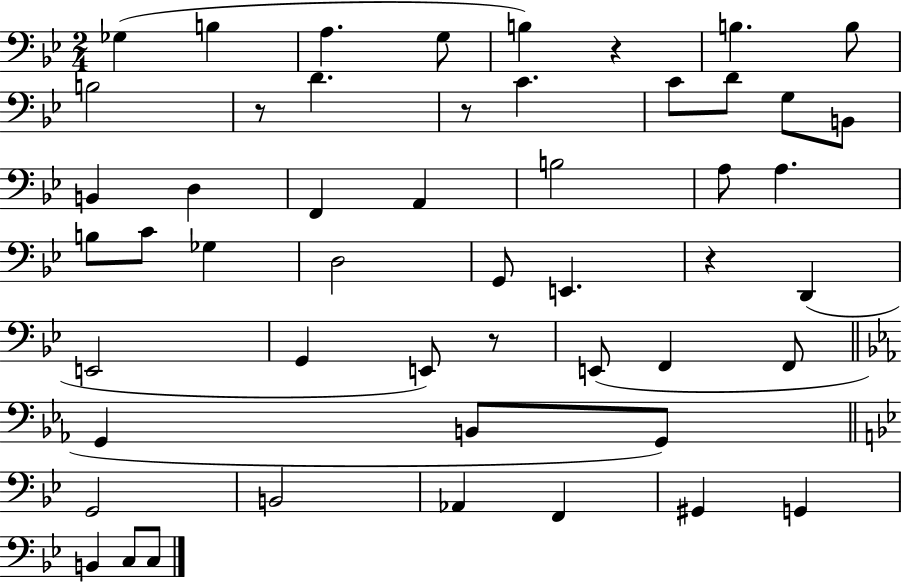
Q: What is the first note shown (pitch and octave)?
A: Gb3